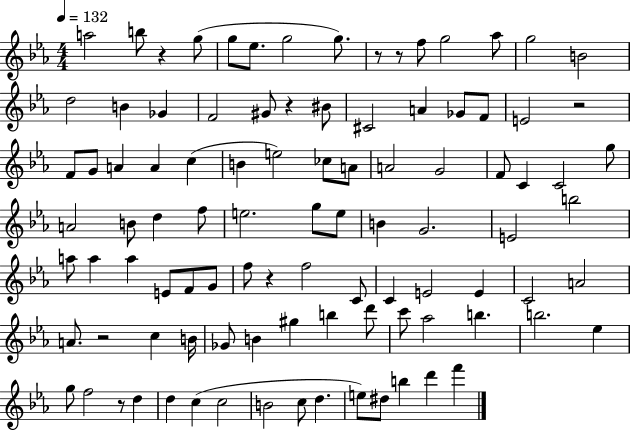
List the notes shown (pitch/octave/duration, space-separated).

A5/h B5/e R/q G5/e G5/e Eb5/e. G5/h G5/e. R/e R/e F5/e G5/h Ab5/e G5/h B4/h D5/h B4/q Gb4/q F4/h G#4/e R/q B#4/e C#4/h A4/q Gb4/e F4/e E4/h R/h F4/e G4/e A4/q A4/q C5/q B4/q E5/h Cb5/e A4/e A4/h G4/h F4/e C4/q C4/h G5/e A4/h B4/e D5/q F5/e E5/h. G5/e E5/e B4/q G4/h. E4/h B5/h A5/e A5/q A5/q E4/e F4/e G4/e F5/e R/q F5/h C4/e C4/q E4/h E4/q C4/h A4/h A4/e. R/h C5/q B4/s Gb4/e B4/q G#5/q B5/q D6/e C6/e Ab5/h B5/q. B5/h. Eb5/q G5/e F5/h R/e D5/q D5/q C5/q C5/h B4/h C5/e D5/q. E5/e D#5/e B5/q D6/q F6/q